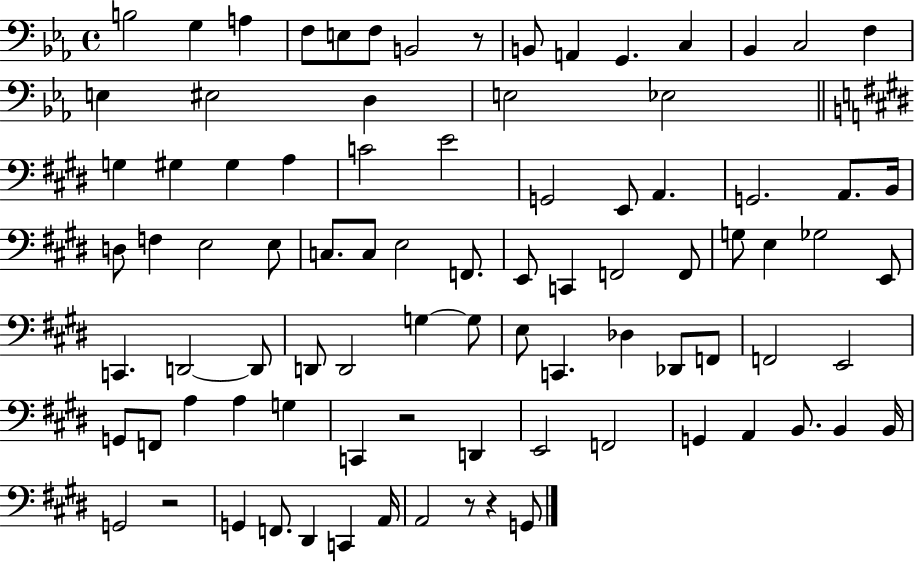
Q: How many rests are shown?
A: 5